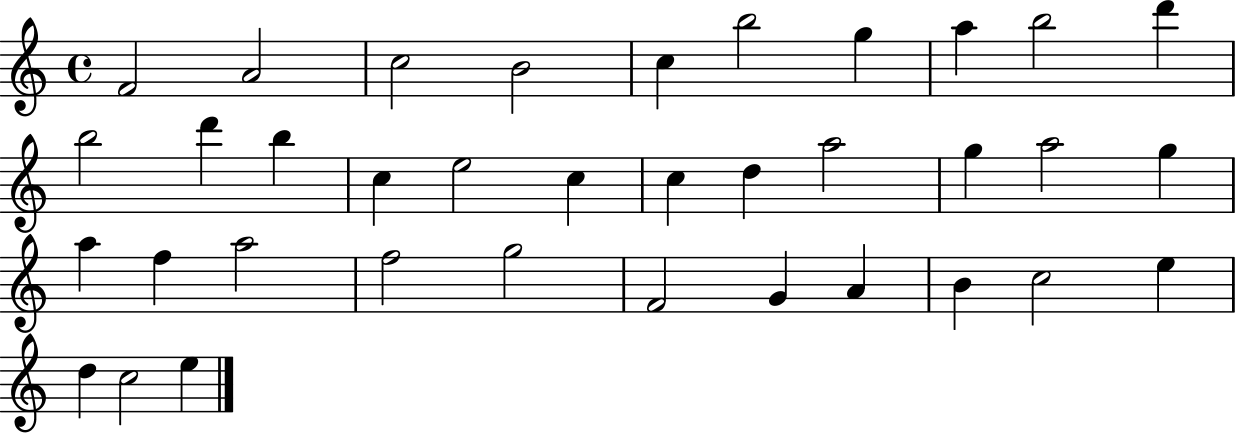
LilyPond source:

{
  \clef treble
  \time 4/4
  \defaultTimeSignature
  \key c \major
  f'2 a'2 | c''2 b'2 | c''4 b''2 g''4 | a''4 b''2 d'''4 | \break b''2 d'''4 b''4 | c''4 e''2 c''4 | c''4 d''4 a''2 | g''4 a''2 g''4 | \break a''4 f''4 a''2 | f''2 g''2 | f'2 g'4 a'4 | b'4 c''2 e''4 | \break d''4 c''2 e''4 | \bar "|."
}